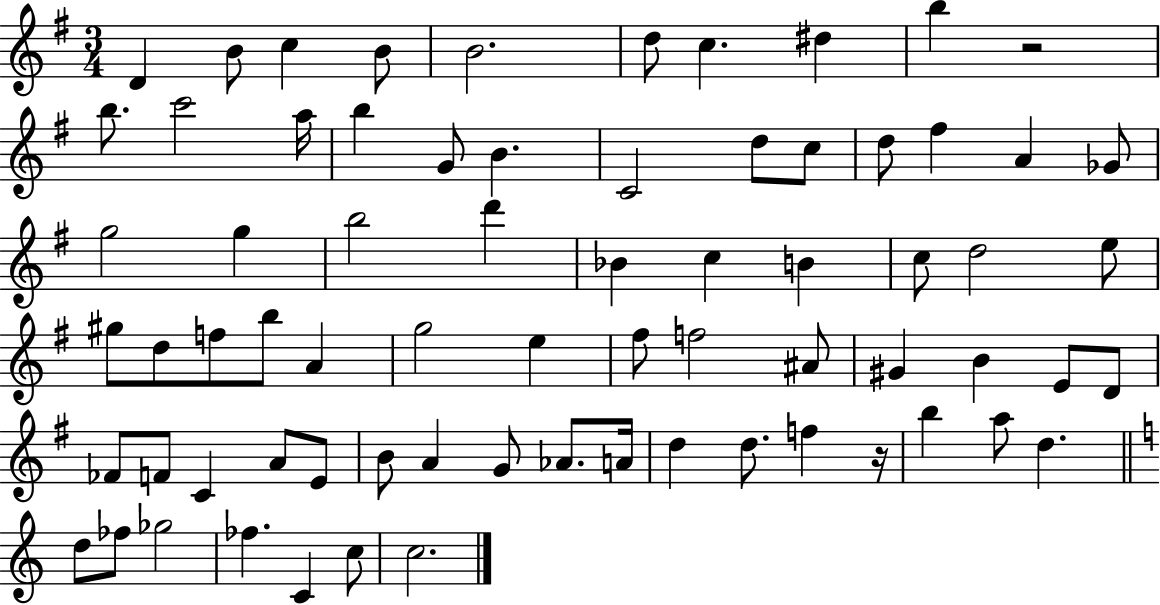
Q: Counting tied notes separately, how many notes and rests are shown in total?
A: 71